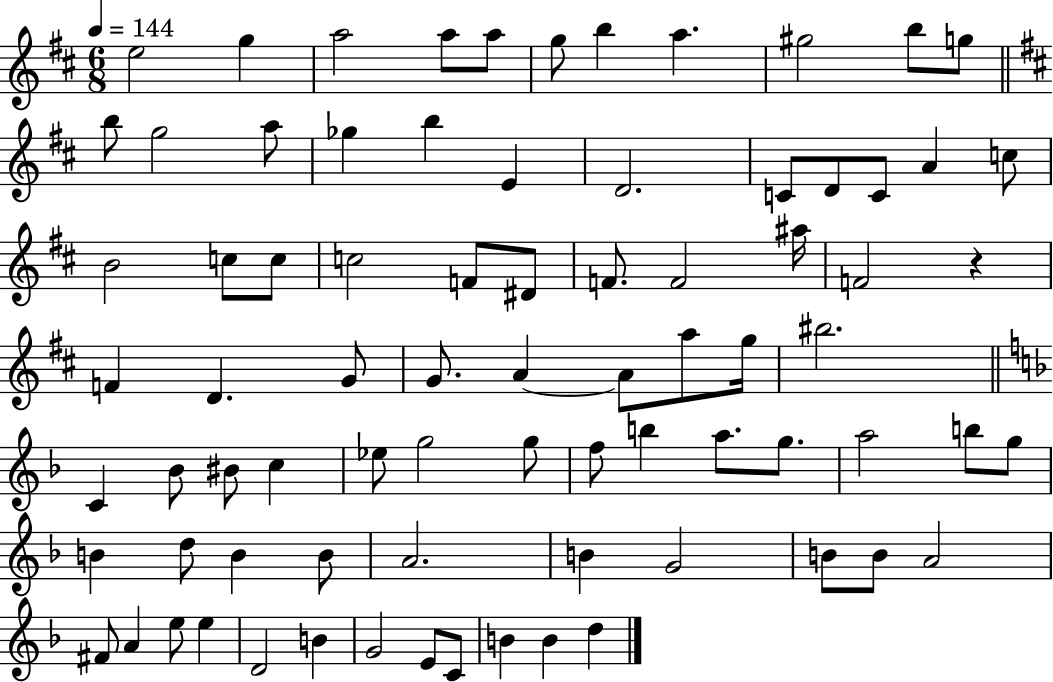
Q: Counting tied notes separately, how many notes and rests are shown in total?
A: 79